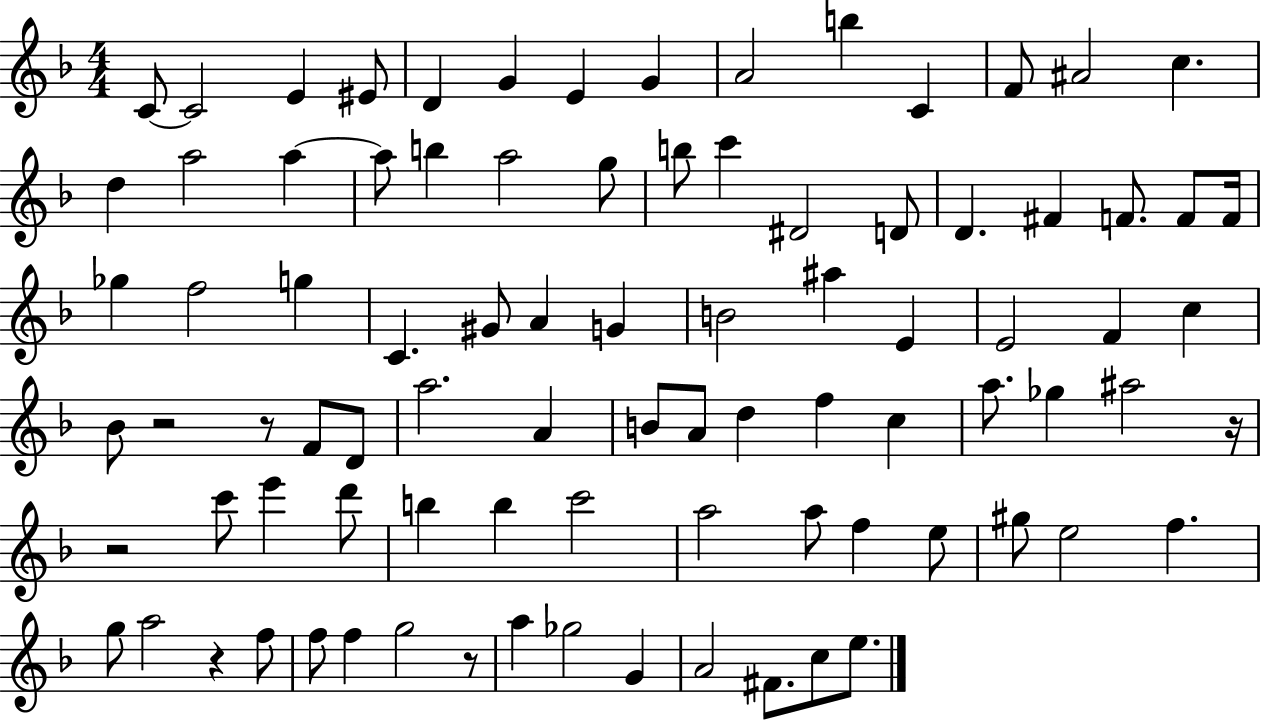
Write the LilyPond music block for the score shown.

{
  \clef treble
  \numericTimeSignature
  \time 4/4
  \key f \major
  c'8~ c'2 e'4 eis'8 | d'4 g'4 e'4 g'4 | a'2 b''4 c'4 | f'8 ais'2 c''4. | \break d''4 a''2 a''4~ | a''8 b''4 a''2 g''8 | b''8 c'''4 dis'2 d'8 | d'4. fis'4 f'8. f'8 f'16 | \break ges''4 f''2 g''4 | c'4. gis'8 a'4 g'4 | b'2 ais''4 e'4 | e'2 f'4 c''4 | \break bes'8 r2 r8 f'8 d'8 | a''2. a'4 | b'8 a'8 d''4 f''4 c''4 | a''8. ges''4 ais''2 r16 | \break r2 c'''8 e'''4 d'''8 | b''4 b''4 c'''2 | a''2 a''8 f''4 e''8 | gis''8 e''2 f''4. | \break g''8 a''2 r4 f''8 | f''8 f''4 g''2 r8 | a''4 ges''2 g'4 | a'2 fis'8. c''8 e''8. | \break \bar "|."
}